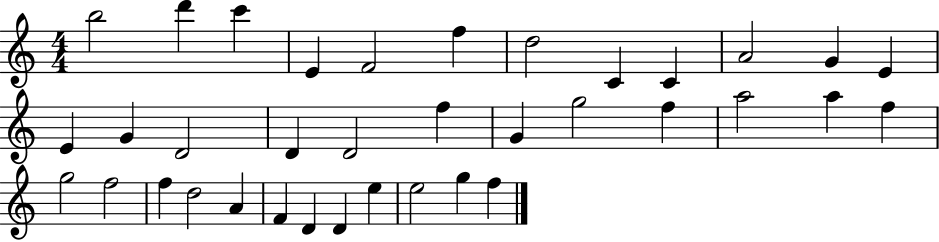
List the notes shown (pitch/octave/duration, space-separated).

B5/h D6/q C6/q E4/q F4/h F5/q D5/h C4/q C4/q A4/h G4/q E4/q E4/q G4/q D4/h D4/q D4/h F5/q G4/q G5/h F5/q A5/h A5/q F5/q G5/h F5/h F5/q D5/h A4/q F4/q D4/q D4/q E5/q E5/h G5/q F5/q